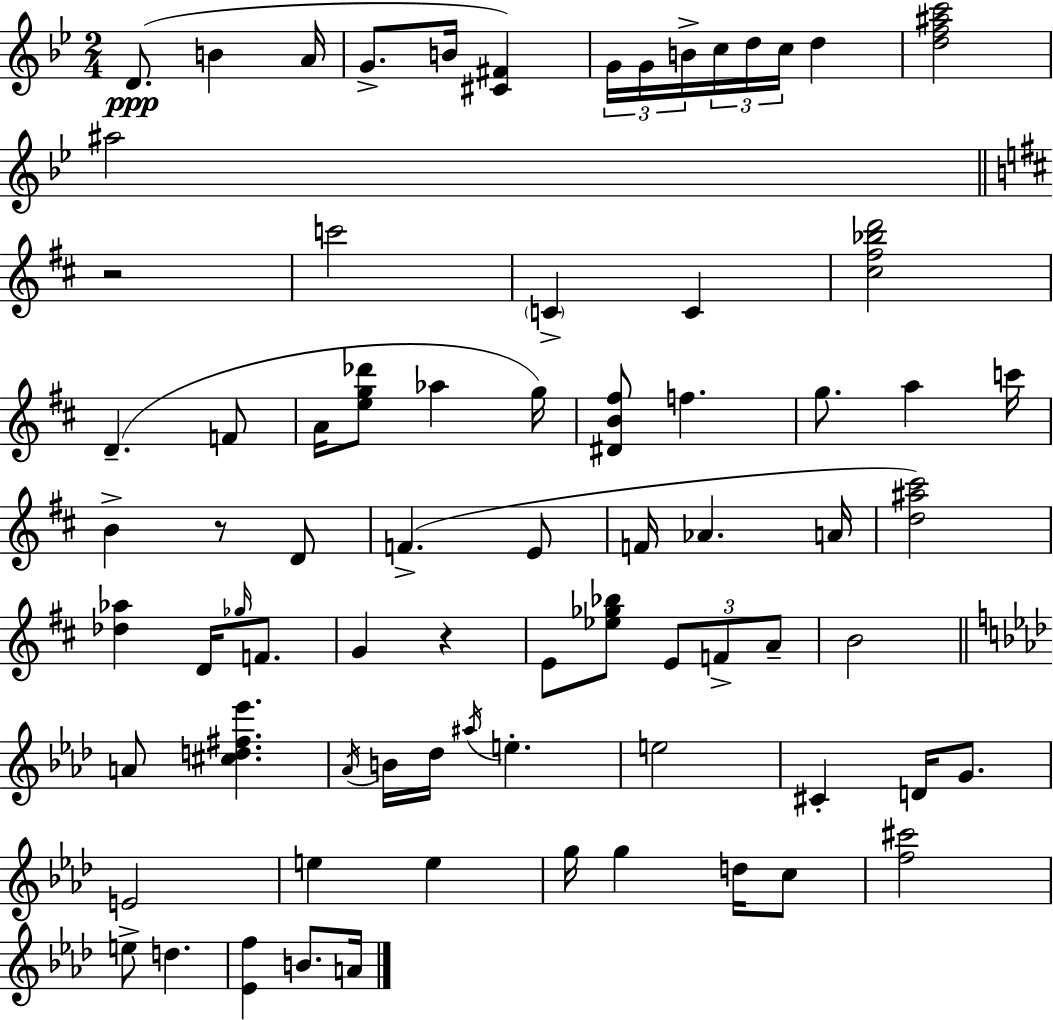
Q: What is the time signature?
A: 2/4